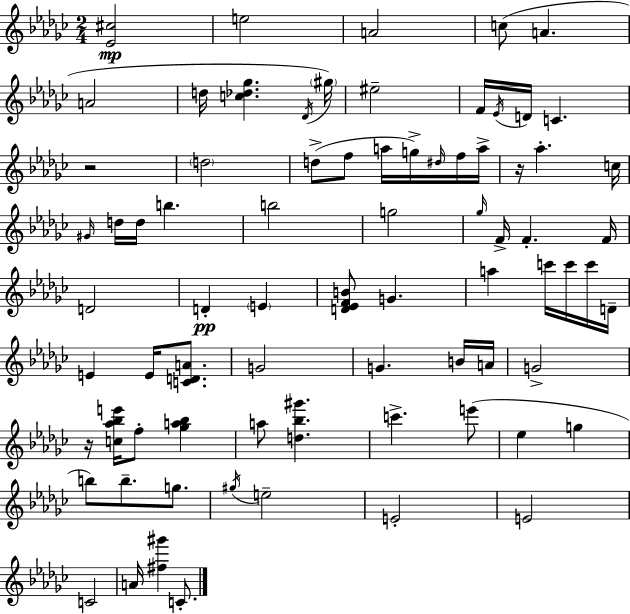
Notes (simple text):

[Eb4,C#5]/h E5/h A4/h C5/e A4/q. A4/h D5/s [C5,Db5,Gb5]/q. {Db4/s} G#5/s E#5/h F4/s {Eb4/s} D4/s C4/q. R/h D5/h D5/e F5/e A5/s G5/s {D#5/s} F5/s A5/s R/s Ab5/q. C5/s {G#4/s} D5/s D5/s B5/q. B5/h G5/h {Gb5/s} F4/s F4/q. F4/s D4/h D4/q E4/q [D4,Eb4,F4,B4]/e G4/q. A5/q C6/s C6/s C6/s D4/s E4/q E4/s [C4,D4,A4]/e. G4/h G4/q. B4/s A4/s G4/h R/s [C5,Ab5,Bb5,E6]/s F5/e [Gb5,A5,Bb5]/q A5/e [D5,Bb5,G#6]/q. C6/q. E6/e Eb5/q G5/q B5/e B5/e. G5/e. {G#5/s} E5/h E4/h E4/h C4/h A4/s [F#5,G#6]/q C4/e.